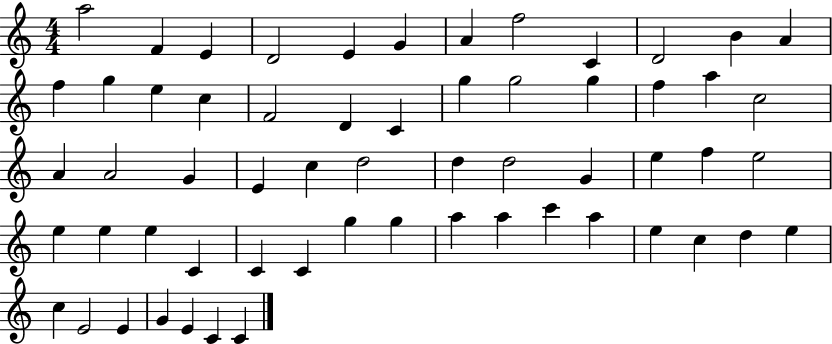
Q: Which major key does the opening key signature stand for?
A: C major